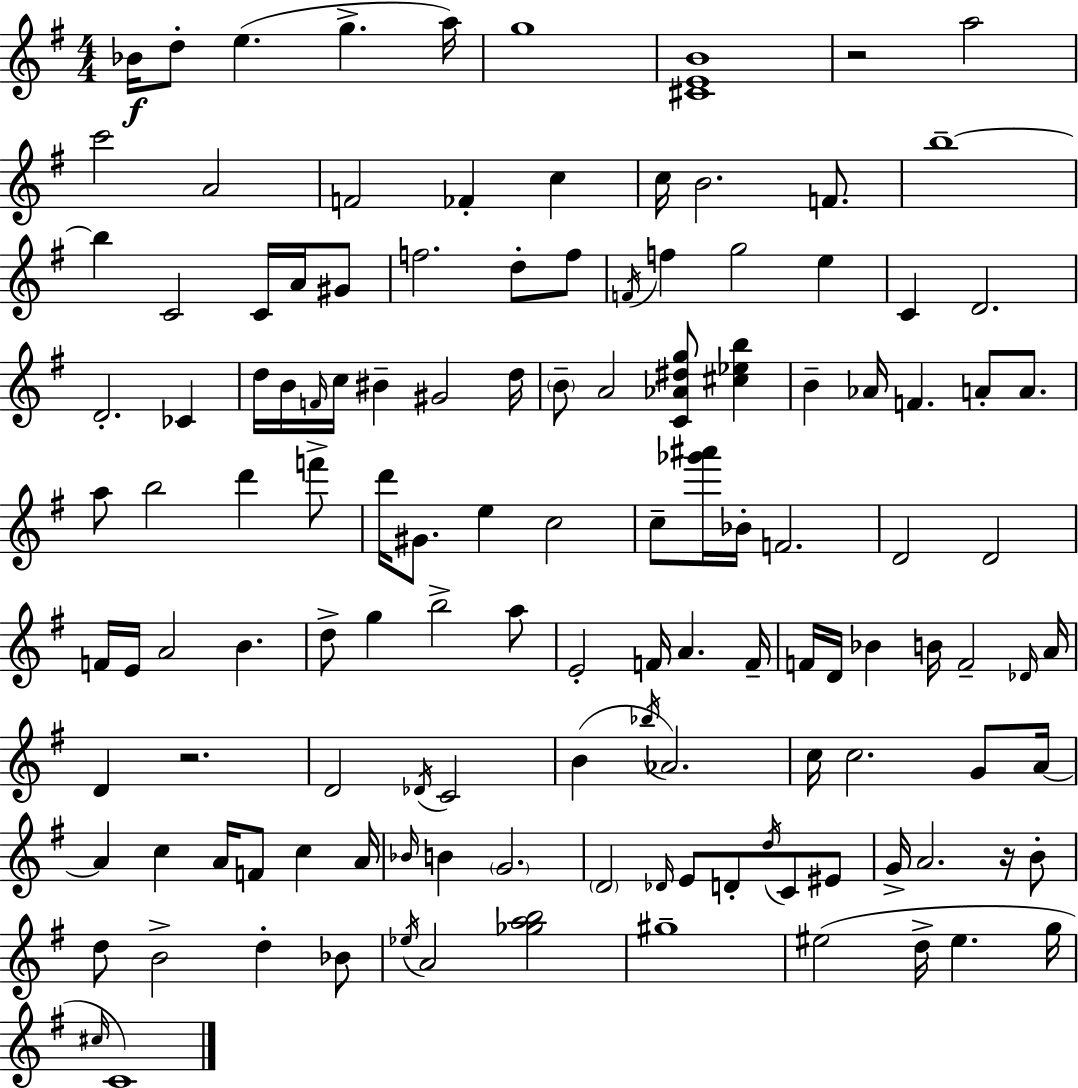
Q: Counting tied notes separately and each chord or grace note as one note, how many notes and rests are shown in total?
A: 129